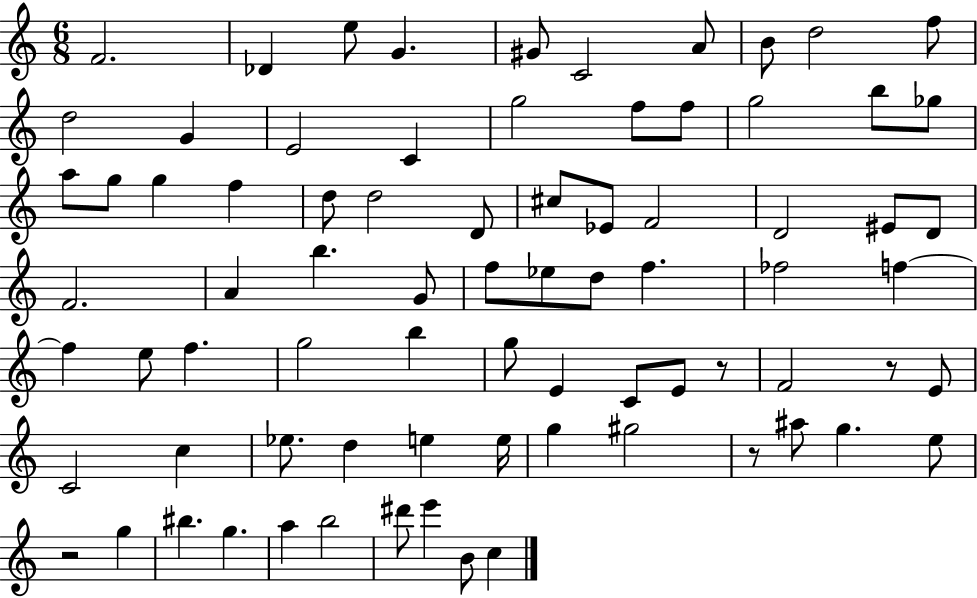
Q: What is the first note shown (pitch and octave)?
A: F4